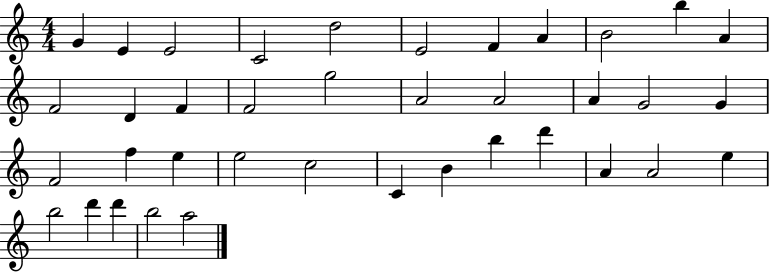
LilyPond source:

{
  \clef treble
  \numericTimeSignature
  \time 4/4
  \key c \major
  g'4 e'4 e'2 | c'2 d''2 | e'2 f'4 a'4 | b'2 b''4 a'4 | \break f'2 d'4 f'4 | f'2 g''2 | a'2 a'2 | a'4 g'2 g'4 | \break f'2 f''4 e''4 | e''2 c''2 | c'4 b'4 b''4 d'''4 | a'4 a'2 e''4 | \break b''2 d'''4 d'''4 | b''2 a''2 | \bar "|."
}